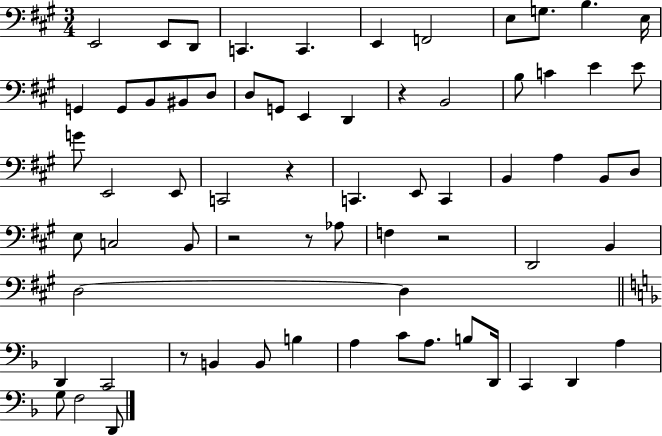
{
  \clef bass
  \numericTimeSignature
  \time 3/4
  \key a \major
  e,2 e,8 d,8 | c,4. c,4. | e,4 f,2 | e8 g8. b4. e16 | \break g,4 g,8 b,8 bis,8 d8 | d8 g,8 e,4 d,4 | r4 b,2 | b8 c'4 e'4 e'8 | \break g'8 e,2 e,8 | c,2 r4 | c,4. e,8 c,4 | b,4 a4 b,8 d8 | \break e8 c2 b,8 | r2 r8 aes8 | f4 r2 | d,2 b,4 | \break d2~ d4 | \bar "||" \break \key f \major d,4 c,2 | r8 b,4 b,8 b4 | a4 c'8 a8. b8 d,16 | c,4 d,4 a4 | \break g8 f2 d,8 | \bar "|."
}